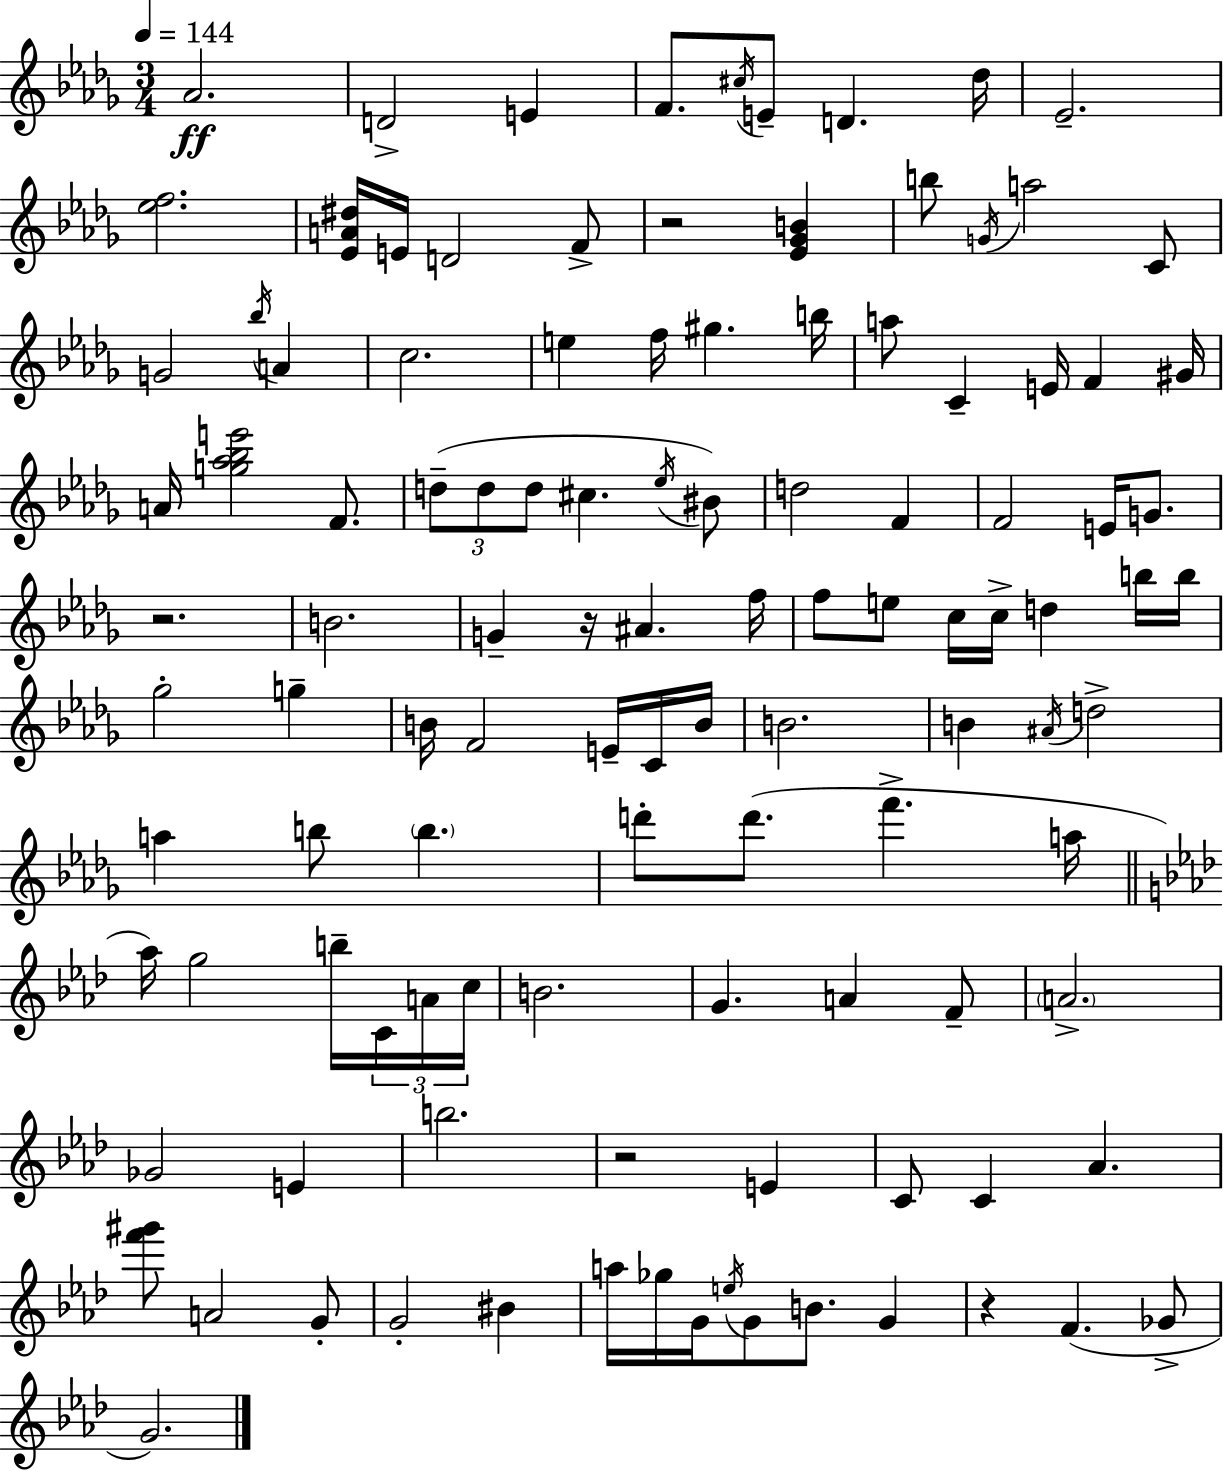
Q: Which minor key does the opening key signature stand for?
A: Bb minor